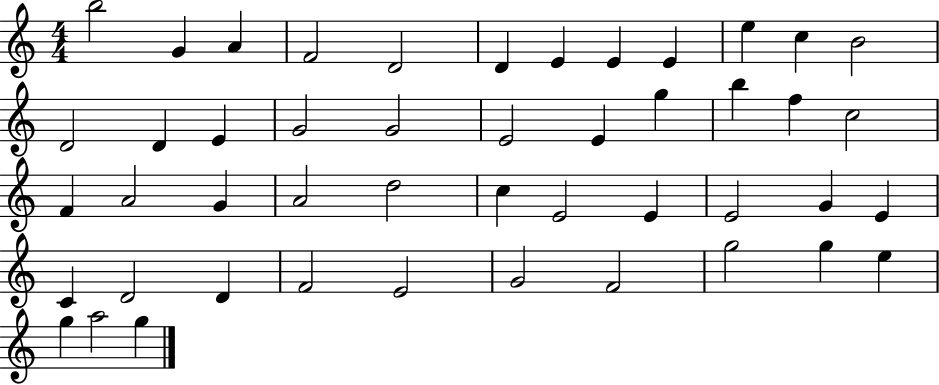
{
  \clef treble
  \numericTimeSignature
  \time 4/4
  \key c \major
  b''2 g'4 a'4 | f'2 d'2 | d'4 e'4 e'4 e'4 | e''4 c''4 b'2 | \break d'2 d'4 e'4 | g'2 g'2 | e'2 e'4 g''4 | b''4 f''4 c''2 | \break f'4 a'2 g'4 | a'2 d''2 | c''4 e'2 e'4 | e'2 g'4 e'4 | \break c'4 d'2 d'4 | f'2 e'2 | g'2 f'2 | g''2 g''4 e''4 | \break g''4 a''2 g''4 | \bar "|."
}